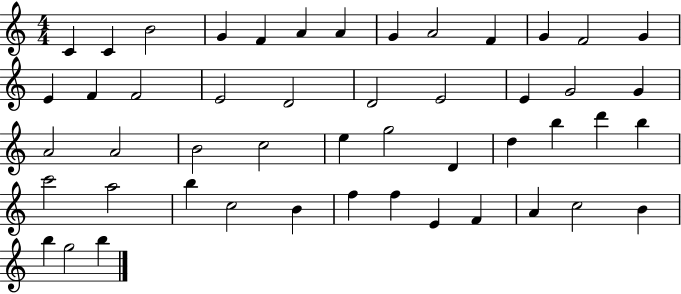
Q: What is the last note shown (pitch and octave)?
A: B5